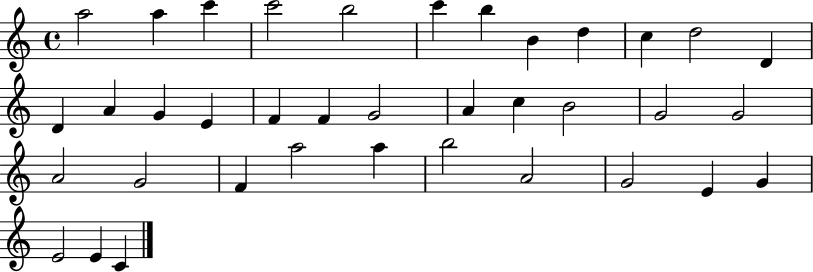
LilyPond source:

{
  \clef treble
  \time 4/4
  \defaultTimeSignature
  \key c \major
  a''2 a''4 c'''4 | c'''2 b''2 | c'''4 b''4 b'4 d''4 | c''4 d''2 d'4 | \break d'4 a'4 g'4 e'4 | f'4 f'4 g'2 | a'4 c''4 b'2 | g'2 g'2 | \break a'2 g'2 | f'4 a''2 a''4 | b''2 a'2 | g'2 e'4 g'4 | \break e'2 e'4 c'4 | \bar "|."
}